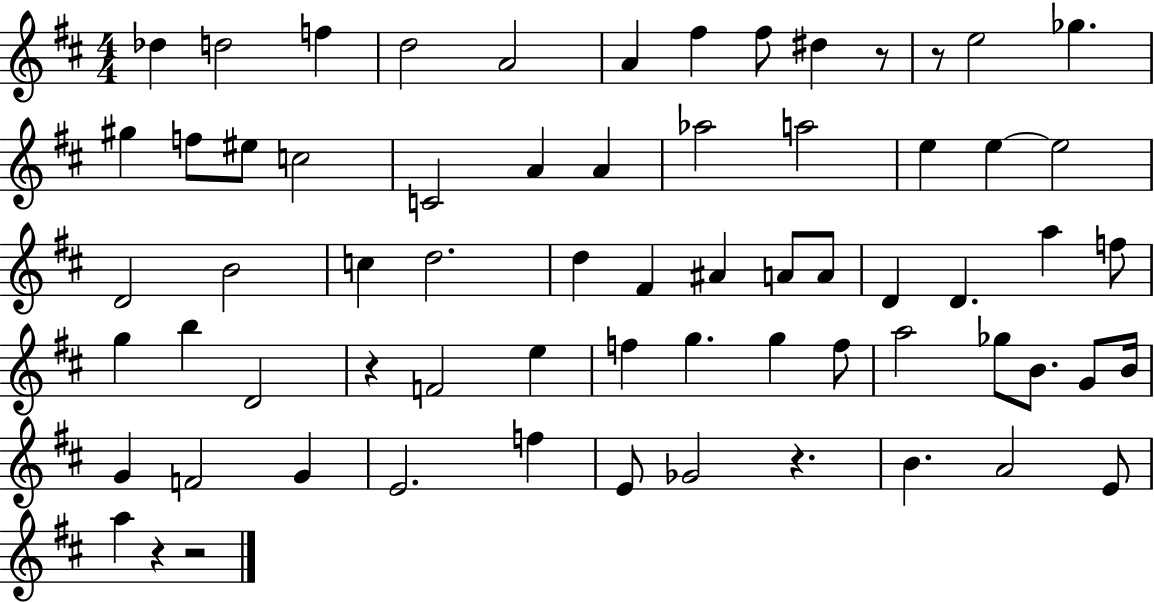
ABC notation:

X:1
T:
M:4/4
L:1/8
K:D
_d2 =d4 =f2 | d4 A4 | A2 f2 f ^d2 z | z e4 _g3 |
^g2 =f ^e =c4 | =C4 A2 A2 | _a4 =a4 | e2 e2- e4 |
D4 B4 | =c2 d6 | d2 F2 ^A2 =A =A | D2 D3 a2 =f |
g2 b2 D4 | z2 =F4 e2 | =f2 g3 g2 =f | a4 _g B3/2 =G B/2 |
G2 =F4 G2 | E6 =f2 | E _G4 z3 | B3 A4 E |
a2 z2 z4 |]